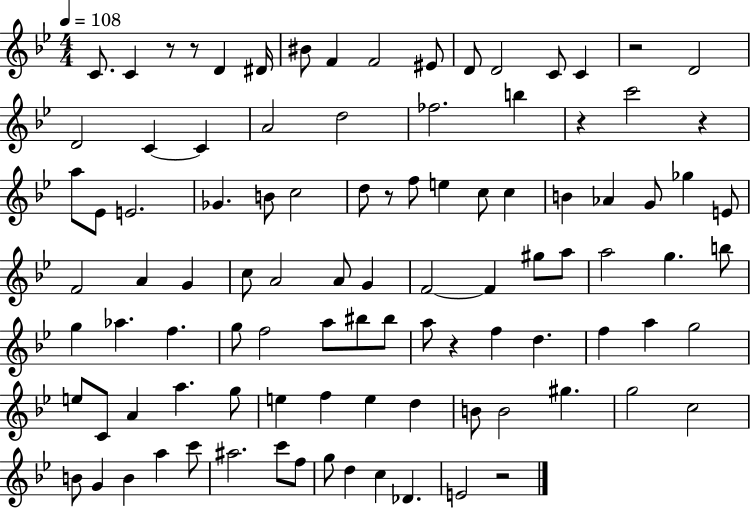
{
  \clef treble
  \numericTimeSignature
  \time 4/4
  \key bes \major
  \tempo 4 = 108
  c'8. c'4 r8 r8 d'4 dis'16 | bis'8 f'4 f'2 eis'8 | d'8 d'2 c'8 c'4 | r2 d'2 | \break d'2 c'4~ c'4 | a'2 d''2 | fes''2. b''4 | r4 c'''2 r4 | \break a''8 ees'8 e'2. | ges'4. b'8 c''2 | d''8 r8 f''8 e''4 c''8 c''4 | b'4 aes'4 g'8 ges''4 e'8 | \break f'2 a'4 g'4 | c''8 a'2 a'8 g'4 | f'2~ f'4 gis''8 a''8 | a''2 g''4. b''8 | \break g''4 aes''4. f''4. | g''8 f''2 a''8 bis''8 bis''8 | a''8 r4 f''4 d''4. | f''4 a''4 g''2 | \break e''8 c'8 a'4 a''4. g''8 | e''4 f''4 e''4 d''4 | b'8 b'2 gis''4. | g''2 c''2 | \break b'8 g'4 b'4 a''4 c'''8 | ais''2. c'''8 f''8 | g''8 d''4 c''4 des'4. | e'2 r2 | \break \bar "|."
}